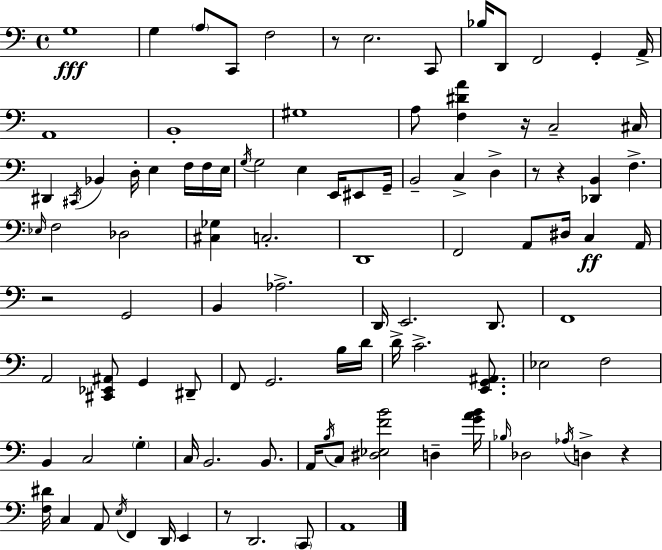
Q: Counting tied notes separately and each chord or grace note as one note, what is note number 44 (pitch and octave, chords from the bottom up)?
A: D2